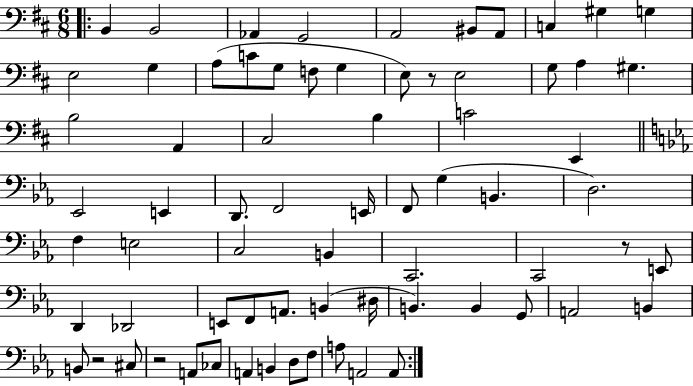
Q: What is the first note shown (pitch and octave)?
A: B2